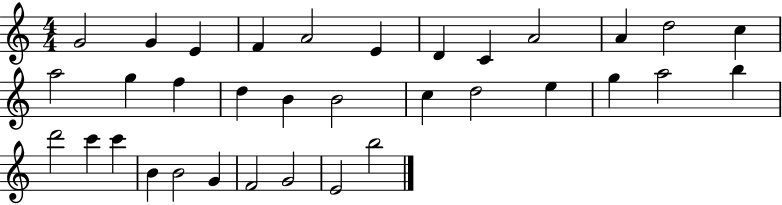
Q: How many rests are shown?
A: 0